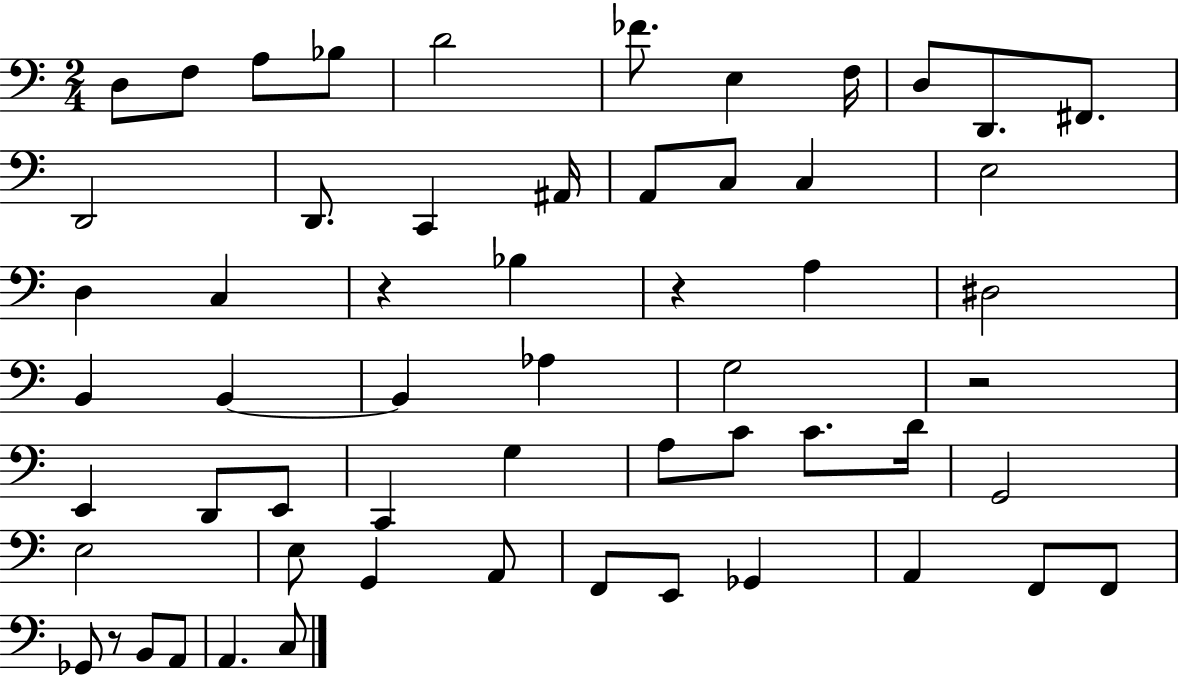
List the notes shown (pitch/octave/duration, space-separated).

D3/e F3/e A3/e Bb3/e D4/h Fb4/e. E3/q F3/s D3/e D2/e. F#2/e. D2/h D2/e. C2/q A#2/s A2/e C3/e C3/q E3/h D3/q C3/q R/q Bb3/q R/q A3/q D#3/h B2/q B2/q B2/q Ab3/q G3/h R/h E2/q D2/e E2/e C2/q G3/q A3/e C4/e C4/e. D4/s G2/h E3/h E3/e G2/q A2/e F2/e E2/e Gb2/q A2/q F2/e F2/e Gb2/e R/e B2/e A2/e A2/q. C3/e